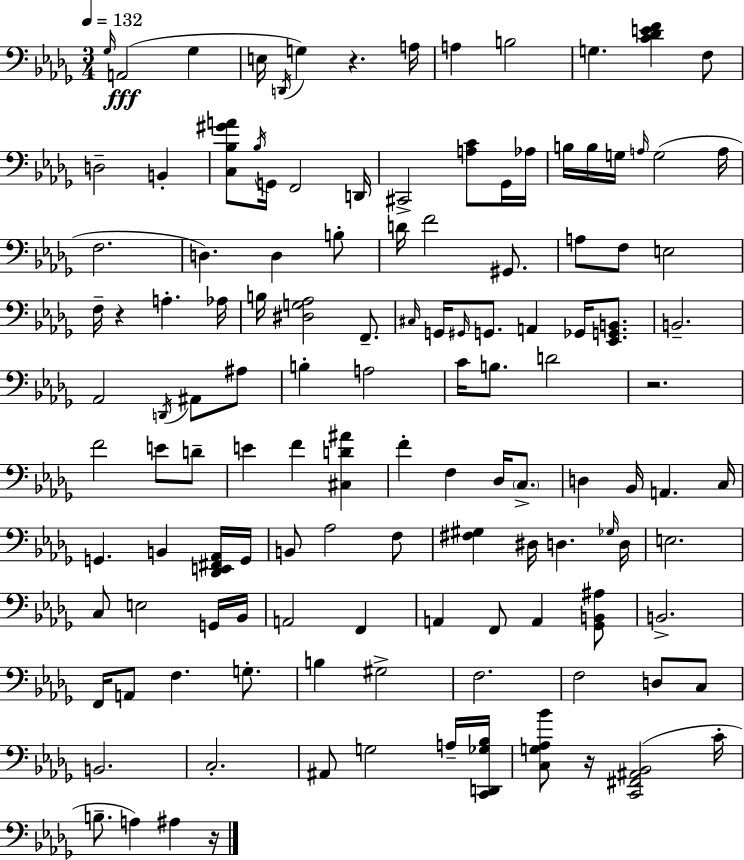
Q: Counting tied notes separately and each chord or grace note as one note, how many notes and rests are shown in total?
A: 127